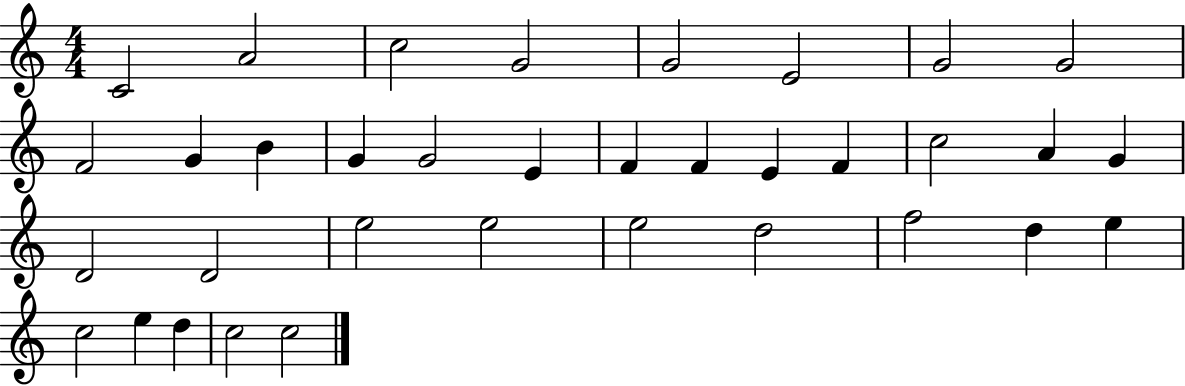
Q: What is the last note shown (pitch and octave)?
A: C5